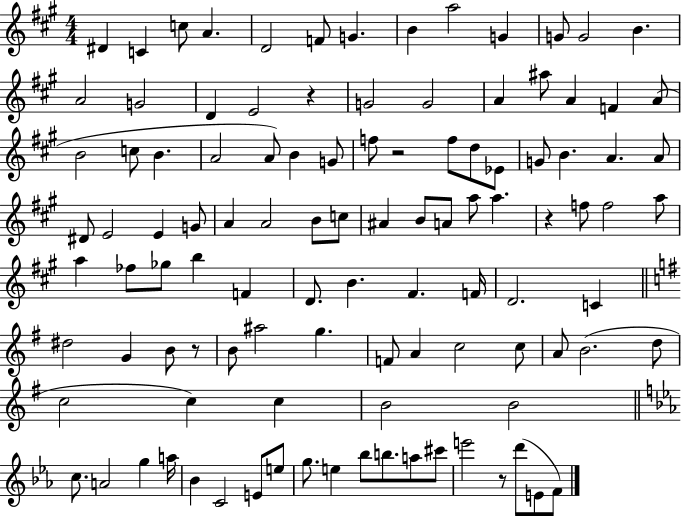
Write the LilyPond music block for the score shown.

{
  \clef treble
  \numericTimeSignature
  \time 4/4
  \key a \major
  dis'4 c'4 c''8 a'4. | d'2 f'8 g'4. | b'4 a''2 g'4 | g'8 g'2 b'4. | \break a'2 g'2 | d'4 e'2 r4 | g'2 g'2 | a'4 ais''8 a'4 f'4 a'8( | \break b'2 c''8 b'4. | a'2 a'8) b'4 g'8 | f''8 r2 f''8 d''8 ees'8 | g'8 b'4. a'4. a'8 | \break dis'8 e'2 e'4 g'8 | a'4 a'2 b'8 c''8 | ais'4 b'8 a'8 a''8 a''4. | r4 f''8 f''2 a''8 | \break a''4 fes''8 ges''8 b''4 f'4 | d'8. b'4. fis'4. f'16 | d'2. c'4 | \bar "||" \break \key e \minor dis''2 g'4 b'8 r8 | b'8 ais''2 g''4. | f'8 a'4 c''2 c''8 | a'8 b'2.( d''8 | \break c''2 c''4) c''4 | b'2 b'2 | \bar "||" \break \key ees \major c''8. a'2 g''4 a''16 | bes'4 c'2 e'8 e''8 | g''8. e''4 bes''8 b''8. a''8 cis'''8 | e'''2 r8 d'''8( e'8 f'8) | \break \bar "|."
}